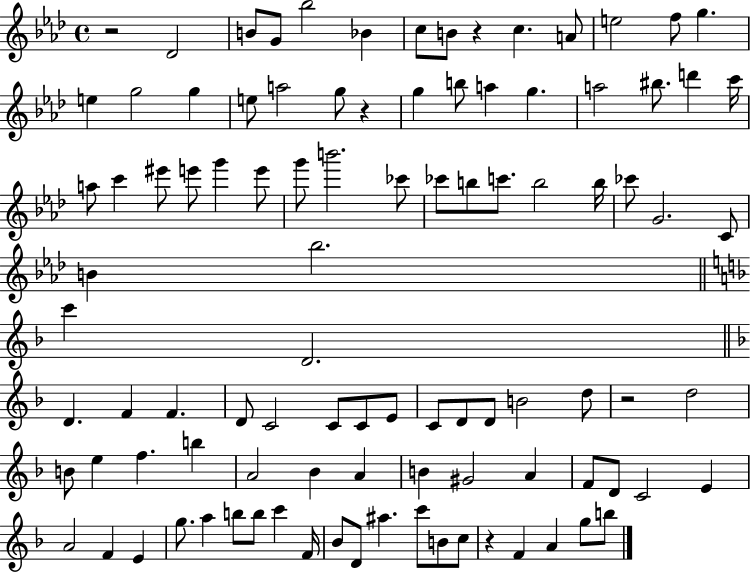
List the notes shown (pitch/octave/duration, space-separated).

R/h Db4/h B4/e G4/e Bb5/h Bb4/q C5/e B4/e R/q C5/q. A4/e E5/h F5/e G5/q. E5/q G5/h G5/q E5/e A5/h G5/e R/q G5/q B5/e A5/q G5/q. A5/h B#5/e. D6/q C6/s A5/e C6/q E#6/e E6/e G6/q E6/e G6/e B6/h. Cb6/e Cb6/e B5/e C6/e. B5/h B5/s Cb6/e G4/h. C4/e B4/q Bb5/h. C6/q D4/h. D4/q. F4/q F4/q. D4/e C4/h C4/e C4/e E4/e C4/e D4/e D4/e B4/h D5/e R/h D5/h B4/e E5/q F5/q. B5/q A4/h Bb4/q A4/q B4/q G#4/h A4/q F4/e D4/e C4/h E4/q A4/h F4/q E4/q G5/e. A5/q B5/e B5/e C6/q F4/s Bb4/e D4/e A#5/q. C6/e B4/e C5/e R/q F4/q A4/q G5/e B5/e